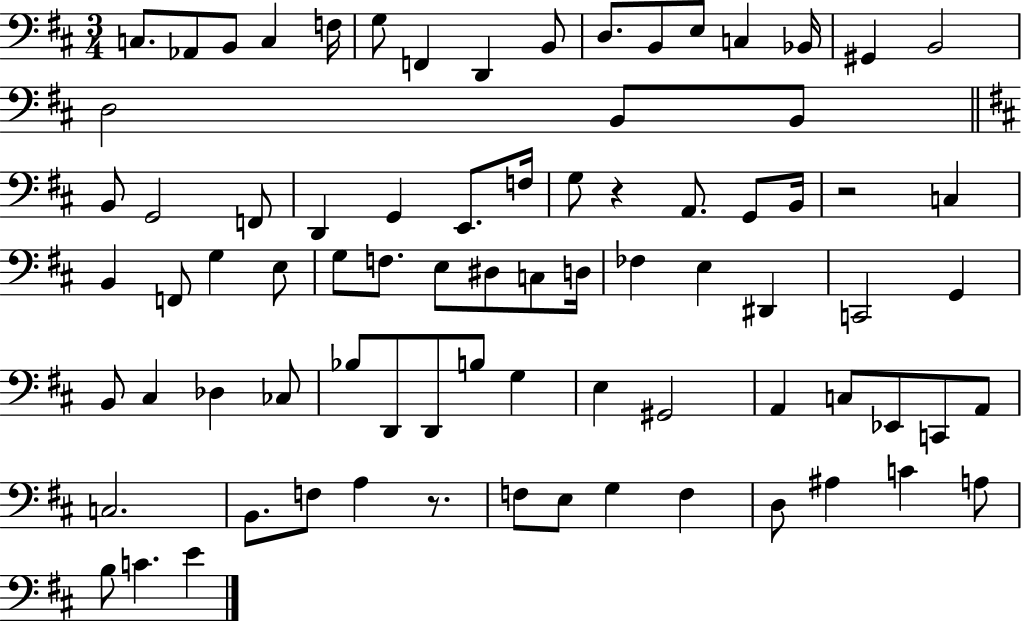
{
  \clef bass
  \numericTimeSignature
  \time 3/4
  \key d \major
  c8. aes,8 b,8 c4 f16 | g8 f,4 d,4 b,8 | d8. b,8 e8 c4 bes,16 | gis,4 b,2 | \break d2 b,8 b,8 | \bar "||" \break \key d \major b,8 g,2 f,8 | d,4 g,4 e,8. f16 | g8 r4 a,8. g,8 b,16 | r2 c4 | \break b,4 f,8 g4 e8 | g8 f8. e8 dis8 c8 d16 | fes4 e4 dis,4 | c,2 g,4 | \break b,8 cis4 des4 ces8 | bes8 d,8 d,8 b8 g4 | e4 gis,2 | a,4 c8 ees,8 c,8 a,8 | \break c2. | b,8. f8 a4 r8. | f8 e8 g4 f4 | d8 ais4 c'4 a8 | \break b8 c'4. e'4 | \bar "|."
}